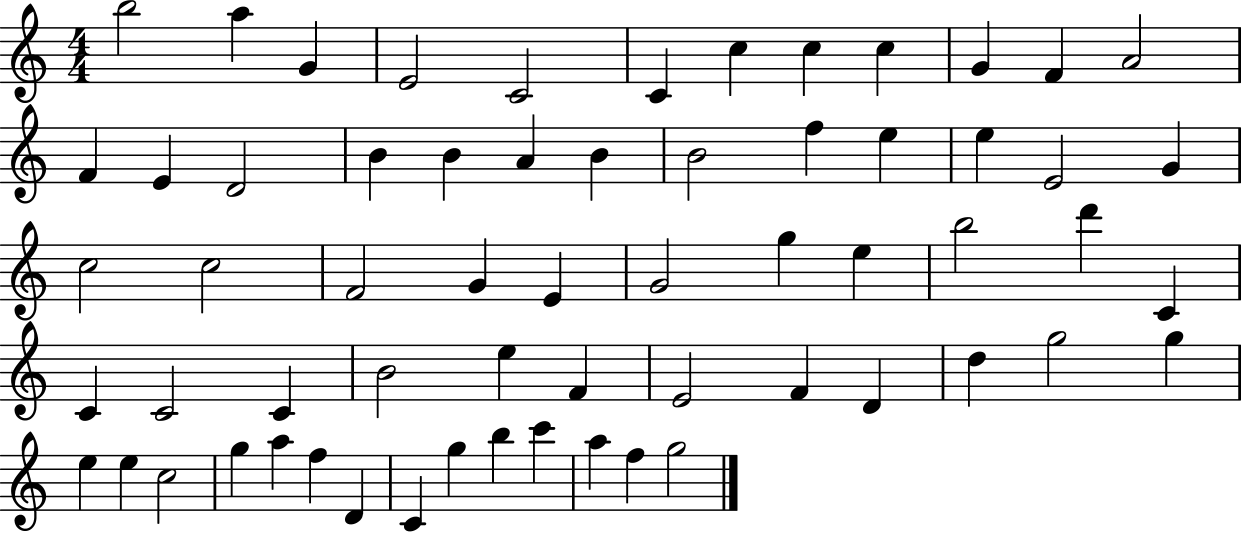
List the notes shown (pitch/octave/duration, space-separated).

B5/h A5/q G4/q E4/h C4/h C4/q C5/q C5/q C5/q G4/q F4/q A4/h F4/q E4/q D4/h B4/q B4/q A4/q B4/q B4/h F5/q E5/q E5/q E4/h G4/q C5/h C5/h F4/h G4/q E4/q G4/h G5/q E5/q B5/h D6/q C4/q C4/q C4/h C4/q B4/h E5/q F4/q E4/h F4/q D4/q D5/q G5/h G5/q E5/q E5/q C5/h G5/q A5/q F5/q D4/q C4/q G5/q B5/q C6/q A5/q F5/q G5/h